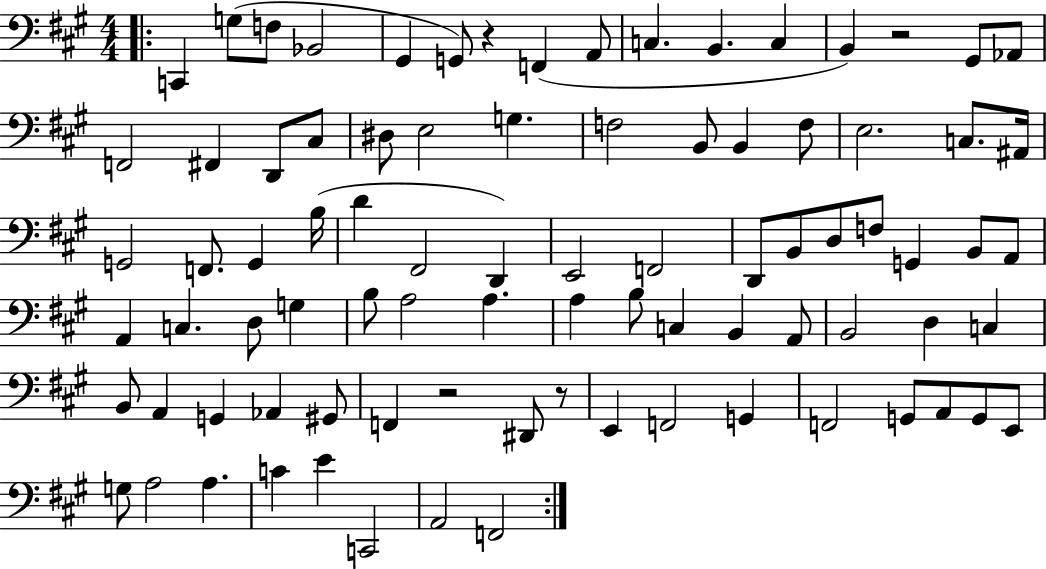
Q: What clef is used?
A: bass